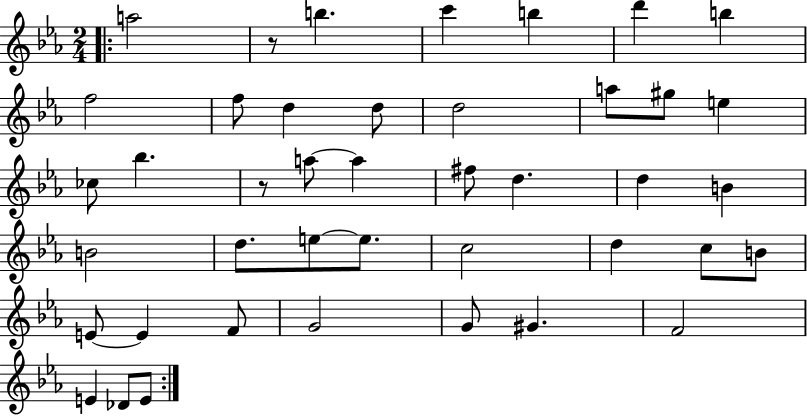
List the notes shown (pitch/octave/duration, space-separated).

A5/h R/e B5/q. C6/q B5/q D6/q B5/q F5/h F5/e D5/q D5/e D5/h A5/e G#5/e E5/q Cb5/e Bb5/q. R/e A5/e A5/q F#5/e D5/q. D5/q B4/q B4/h D5/e. E5/e E5/e. C5/h D5/q C5/e B4/e E4/e E4/q F4/e G4/h G4/e G#4/q. F4/h E4/q Db4/e E4/e